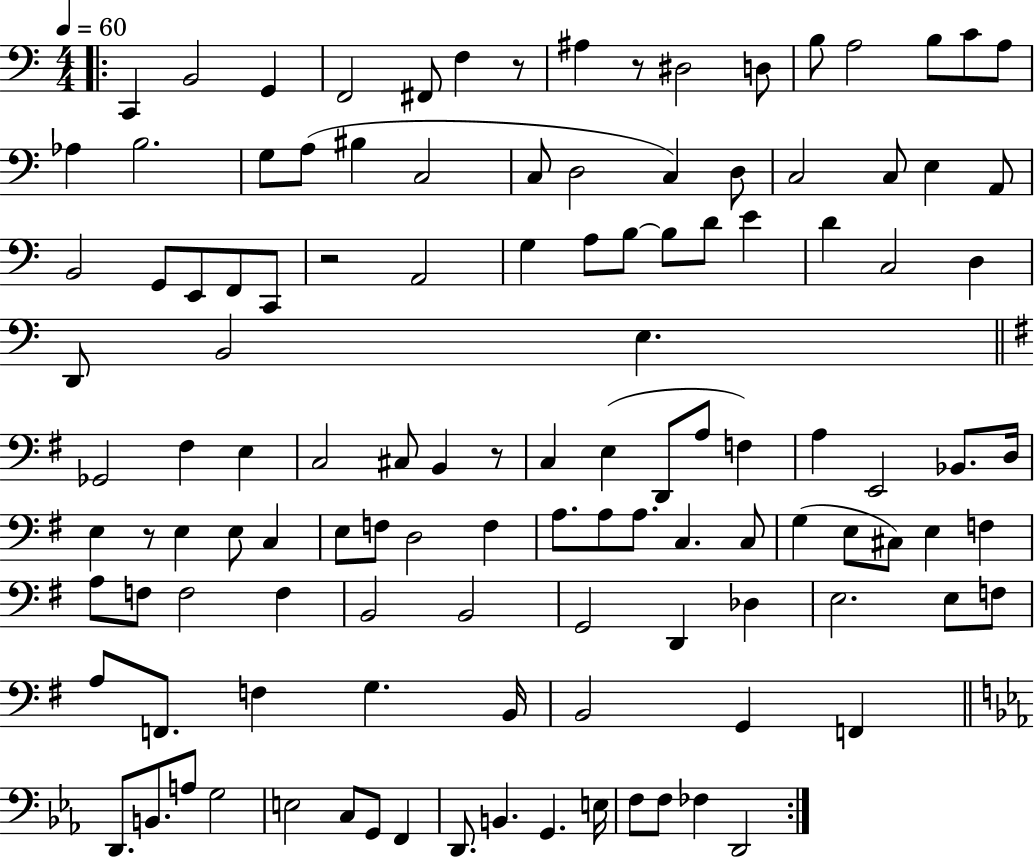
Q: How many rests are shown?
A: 5